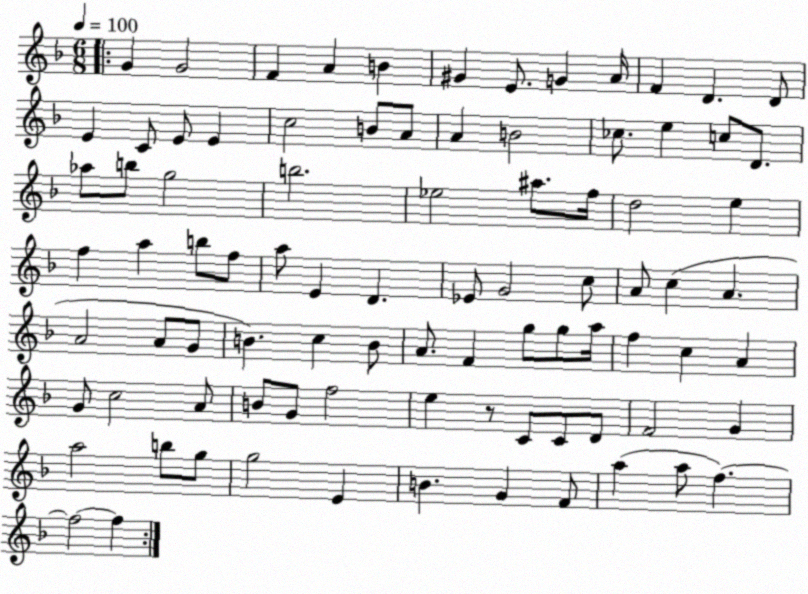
X:1
T:
M:6/8
L:1/8
Q:1/4=100
K:F
|: G2 G4 | F2 A2 =B2 | ^G2 E3/2 =G2 A/2 | F2 D3 D |
E2 C E E2 | c4 =B A | A2 =B4 | _c3/2 e2 =c D3/2 |
_a =b g4 | =b6 | _e4 ^a3/2 f/2 | d4 e2 |
f2 a2 =b f | a E2 D3 | _E G4 c | A (c2 A3 |
A4 A G | =B3) c2 =B | A3/2 F2 g g a/2 | f2 c2 A2 |
G c4 A | =B G f4 | e2 z C C D | F4 G2 |
a4 =b g | g4 E2 | =B3 G2 F | (a2 a f3-) |
f4- f2 :|